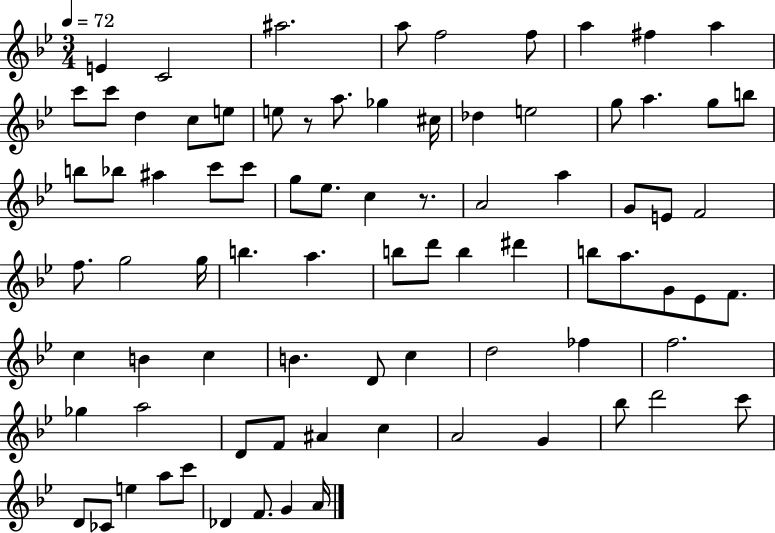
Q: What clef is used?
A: treble